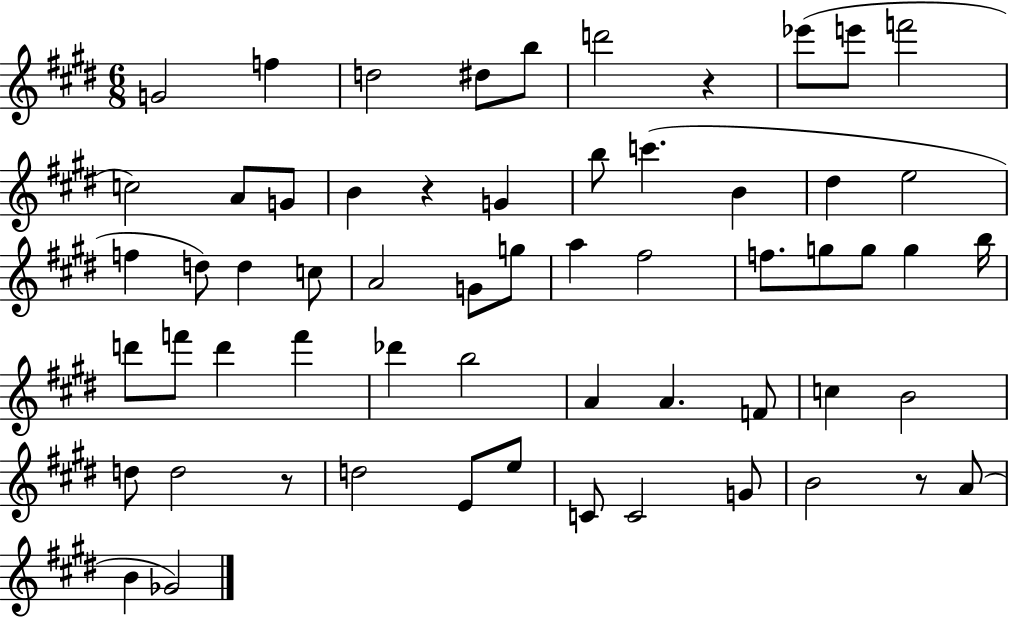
G4/h F5/q D5/h D#5/e B5/e D6/h R/q Eb6/e E6/e F6/h C5/h A4/e G4/e B4/q R/q G4/q B5/e C6/q. B4/q D#5/q E5/h F5/q D5/e D5/q C5/e A4/h G4/e G5/e A5/q F#5/h F5/e. G5/e G5/e G5/q B5/s D6/e F6/e D6/q F6/q Db6/q B5/h A4/q A4/q. F4/e C5/q B4/h D5/e D5/h R/e D5/h E4/e E5/e C4/e C4/h G4/e B4/h R/e A4/e B4/q Gb4/h